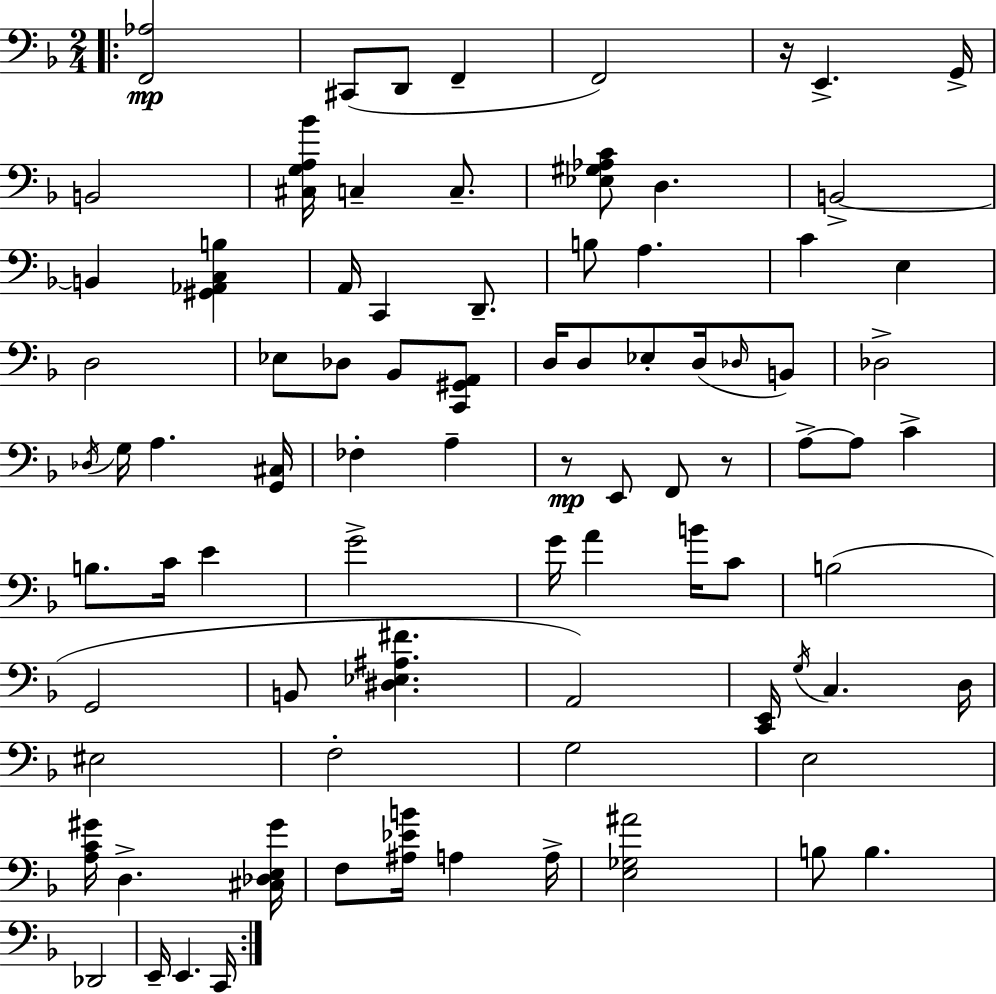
X:1
T:
M:2/4
L:1/8
K:Dm clef=bass
|: !mp![F,,_A,]4 | (^C,, D,, !tenuto!F,,2 | F,,4) | z/2 !accent!E,,3 !accent!G,,/2 |
=B,,4 | [^C,G,A,B]/2 !tenuto!=C,2 !tenuto!=C,3/2 | [_E,^G,_A,C] D,3 | !accent!=B,,4- |
=B,,2 [^G,,_A,,C,=B,]2 | A,,/2 C,,2 !tenuto!D,,3/2 | =B, A,3 | C2 E,2 |
D,4 | _E, _D, B,, [C,,^G,,A,,] | D,/2 D, ._E, (D,/2 {_D,/2} =B,,) | !accent!_D,4 |
{/_D,/2} G,/2 A,3 [G,,^C,]/2 | ._F,2 !tenuto!A,2 | !mp!z E,, F,, z | !accent!A,- A, !accent!C2 |
=B,3/2 C/2 E2 | !accent!G4 | G/2 A2 =B/2 C | (=B,4 |
G,,4 | =B,, [^D,_E,^A,^F]3 | A,,4) | [C,,E,,]/2 {/G,/2} C,3 D,/2 |
^E,4 | .F,4 | G,4 | E,4 |
[A,C^G]/2 !accent!D,3 [^C,_D,E,^G]/2 | F, [^A,_E=B]/2 =A,2 !accent!=A,/2 | [E,_G,^A]4 | =B, =B,3 |
_D,,4 | !tenuto!E,,/2 E,,3 C,,/2 :|